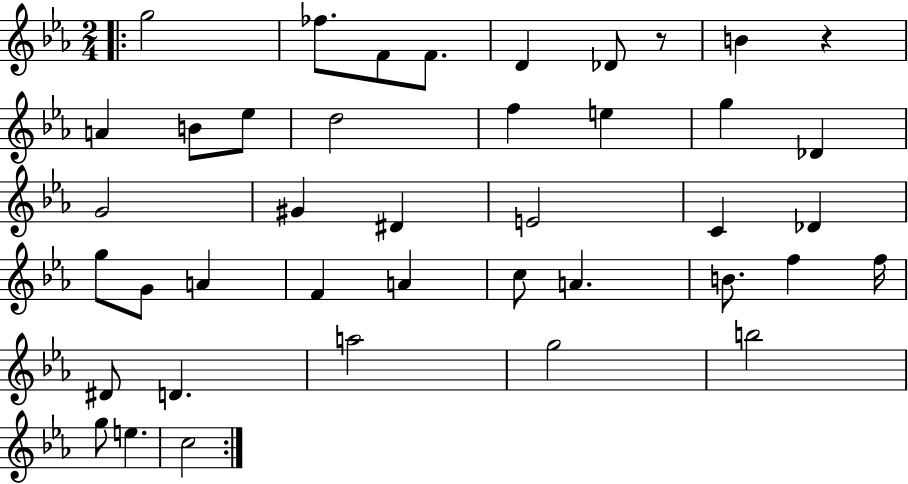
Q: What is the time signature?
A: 2/4